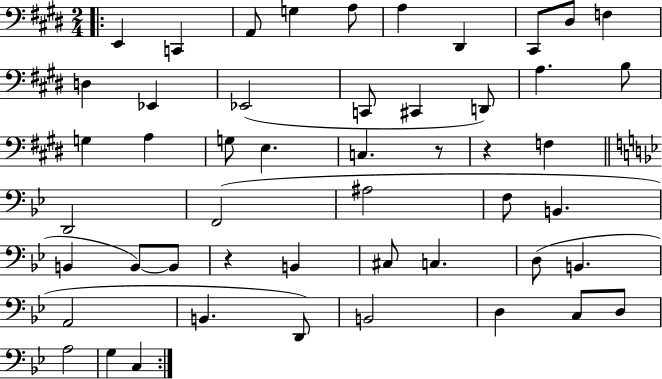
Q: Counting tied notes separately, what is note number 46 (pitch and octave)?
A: G3